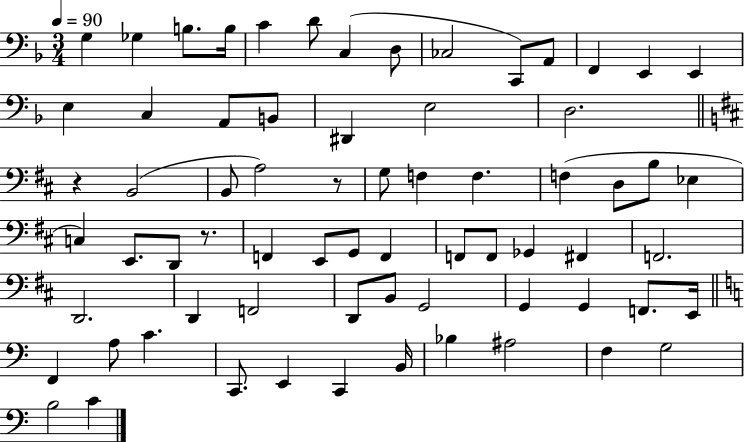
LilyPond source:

{
  \clef bass
  \numericTimeSignature
  \time 3/4
  \key f \major
  \tempo 4 = 90
  g4 ges4 b8. b16 | c'4 d'8 c4( d8 | ces2 c,8) a,8 | f,4 e,4 e,4 | \break e4 c4 a,8 b,8 | dis,4 e2 | d2. | \bar "||" \break \key d \major r4 b,2( | b,8 a2) r8 | g8 f4 f4. | f4( d8 b8 ees4 | \break c4) e,8. d,8 r8. | f,4 e,8 g,8 f,4 | f,8 f,8 ges,4 fis,4 | f,2. | \break d,2. | d,4 f,2 | d,8 b,8 g,2 | g,4 g,4 f,8. e,16 | \break \bar "||" \break \key a \minor f,4 a8 c'4. | c,8. e,4 c,4 b,16 | bes4 ais2 | f4 g2 | \break b2 c'4 | \bar "|."
}